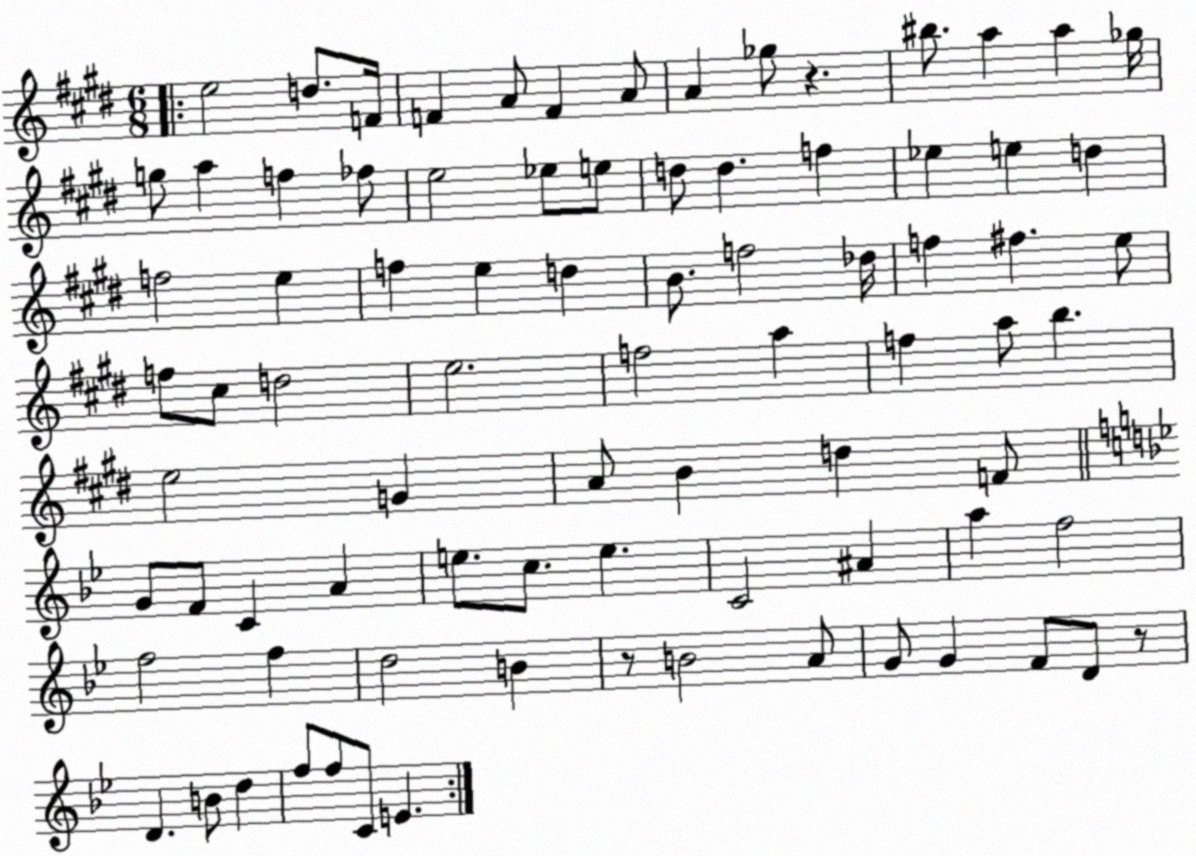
X:1
T:
M:6/8
L:1/8
K:E
|: e4 =d3/2 =F/2 | =F2 A =F2 A | A2 _g z3 | ^b3/2 a2 a2 _g/2 |
=g a2 =f2 _f | e4 _e =e | =d =d3 =f2 | _e2 =e2 =d2 |
=f4 e2 | =f2 e2 =d2 | B3/2 =f4 _d/2 | =f2 ^f3 e |
=f c =d4 | e6 | =f4 a2 | =f2 a b3 |
e4 =G2 | A B2 =d2 =F ||
K:Gm
G F C2 A2 | =e3/2 c3/2 =e3 | C4 ^A2 | a2 f4 |
f4 f2 | d4 =B2 | z =B4 A | G G2 F D z |
D3 =B d2 | f f C =E3 :|